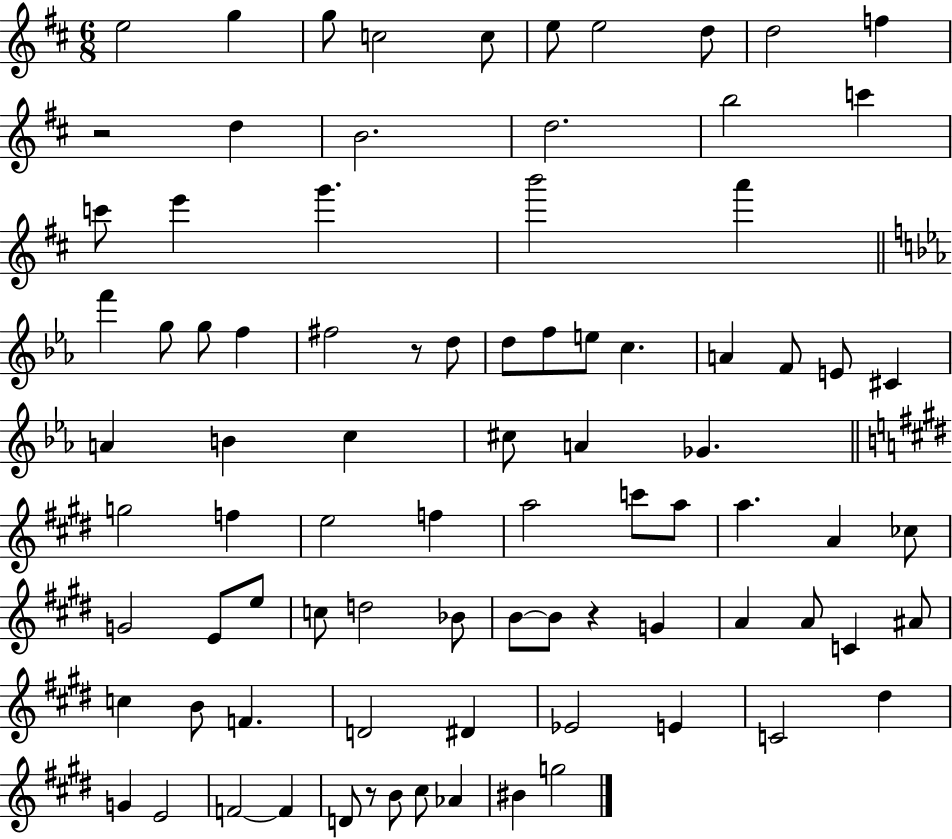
E5/h G5/q G5/e C5/h C5/e E5/e E5/h D5/e D5/h F5/q R/h D5/q B4/h. D5/h. B5/h C6/q C6/e E6/q G6/q. B6/h A6/q F6/q G5/e G5/e F5/q F#5/h R/e D5/e D5/e F5/e E5/e C5/q. A4/q F4/e E4/e C#4/q A4/q B4/q C5/q C#5/e A4/q Gb4/q. G5/h F5/q E5/h F5/q A5/h C6/e A5/e A5/q. A4/q Cb5/e G4/h E4/e E5/e C5/e D5/h Bb4/e B4/e B4/e R/q G4/q A4/q A4/e C4/q A#4/e C5/q B4/e F4/q. D4/h D#4/q Eb4/h E4/q C4/h D#5/q G4/q E4/h F4/h F4/q D4/e R/e B4/e C#5/e Ab4/q B#4/q G5/h